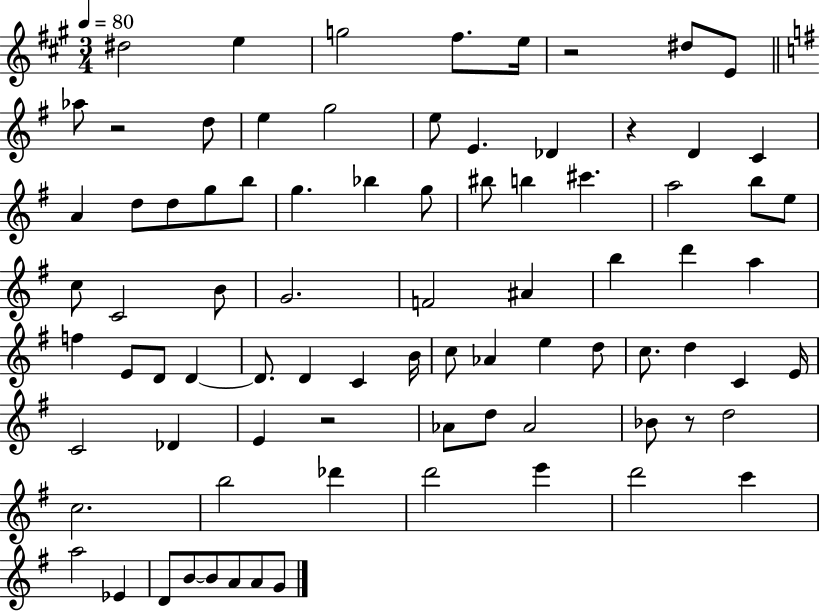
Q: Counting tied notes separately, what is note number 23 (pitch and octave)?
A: Bb5